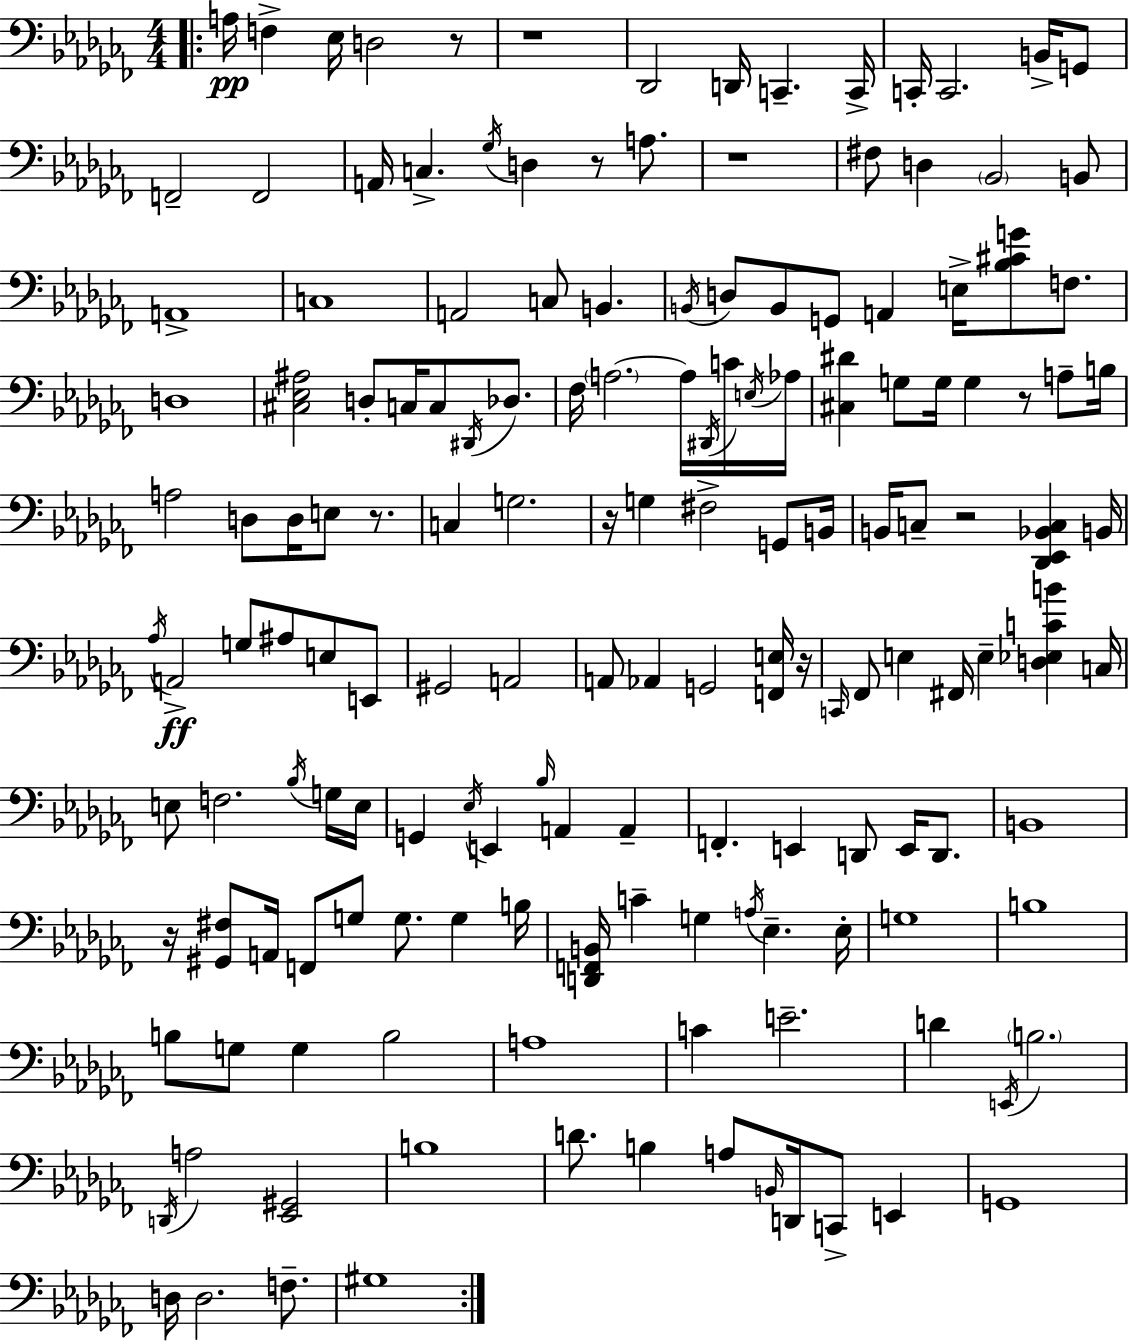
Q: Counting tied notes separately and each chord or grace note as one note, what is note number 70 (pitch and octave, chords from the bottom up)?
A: B2